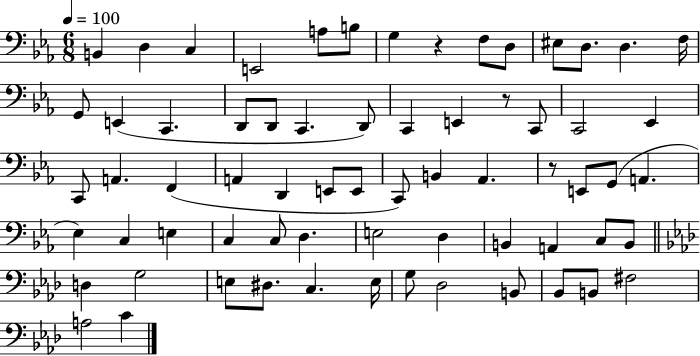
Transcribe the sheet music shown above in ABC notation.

X:1
T:
M:6/8
L:1/8
Q:1/4=100
K:Eb clef=bass
=B,,2 D,2 C,2 | =E,,4 =A, =B, | G,2 z2 F, D, | ^E, D,3/2 D,3 F,/2 |
G,, (=E,,2 C,,3 | D,, D,, C,,3 D,,) | C,,2 =E,,2 z C,, | C,,4 E,,2 |
C,, =A,,3 (F,,2 | =A,,2 D,,2 =E,, =E,, | C,,) =B,,2 A,,3 | z =E,, (G,, =A,,3 |
E,2) C,2 =E,2 | C,2 C, D,3 | =E,4 D,2 | =B,,2 =A,,2 C, =B,, ||
K:Fm clef=bass
=D,2 G,4 | =E, ^D,3/2 C,3 =E,/2 | G, D,4 =B,, | B,, =B,, ^F,4 |
=A,4 C2 |]